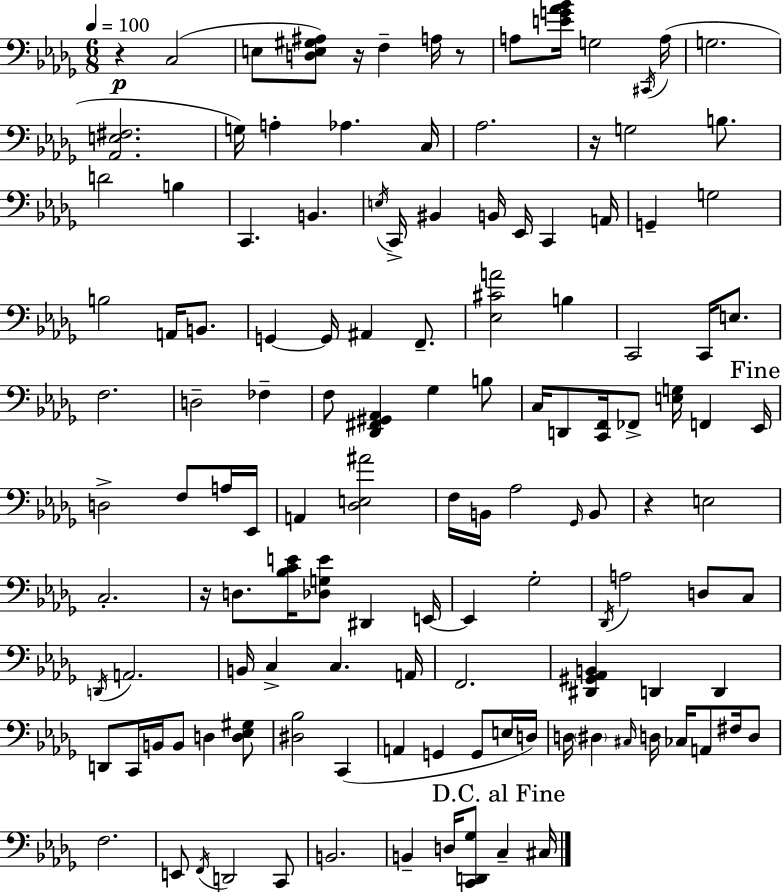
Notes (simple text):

R/q C3/h E3/e [D3,E3,G#3,A#3]/e R/s F3/q A3/s R/e A3/e [E4,G4,Ab4,Bb4]/s G3/h {C#2/s} A3/s G3/h. [Ab2,E3,F#3]/h. G3/s A3/q Ab3/q. C3/s Ab3/h. R/s G3/h B3/e. D4/h B3/q C2/q. B2/q. {E3/s} C2/s B#2/q B2/s Eb2/s C2/q A2/s G2/q G3/h B3/h A2/s B2/e. G2/q G2/s A#2/q F2/e. [Eb3,C#4,A4]/h B3/q C2/h C2/s E3/e. F3/h. D3/h Fb3/q F3/e [Db2,F#2,G#2,Ab2]/q Gb3/q B3/e C3/s D2/e [C2,F2]/s Fb2/e [E3,G3]/s F2/q Eb2/s D3/h F3/e A3/s Eb2/s A2/q [Db3,E3,A#4]/h F3/s B2/s Ab3/h {Gb2/s} B2/e R/q E3/h C3/h. R/s D3/e. [Bb3,C4,E4]/s [Db3,G3,E4]/e D#2/q E2/s E2/q Gb3/h {Db2/s} A3/h D3/e C3/e {D2/s} A2/h. B2/s C3/q C3/q. A2/s F2/h. [D#2,G#2,Ab2,B2]/q D2/q D2/q D2/e C2/s B2/s B2/e D3/q [D3,Eb3,G#3]/e [D#3,Bb3]/h C2/q A2/q G2/q G2/e E3/s D3/s D3/s D#3/q {C#3/s} D3/s Cb3/s A2/e F#3/s D3/e F3/h. E2/e {F2/s} D2/h C2/e B2/h. B2/q D3/s [C2,D2,Gb3]/e C3/q C#3/s